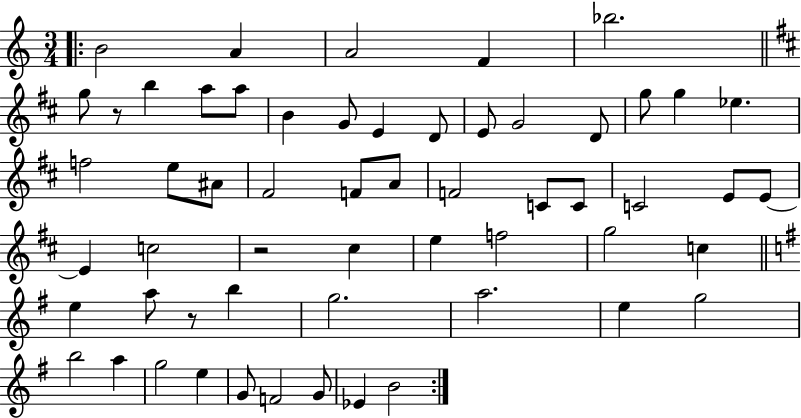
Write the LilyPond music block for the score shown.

{
  \clef treble
  \numericTimeSignature
  \time 3/4
  \key c \major
  \repeat volta 2 { \bar ".|:" b'2 a'4 | a'2 f'4 | bes''2. | \bar "||" \break \key d \major g''8 r8 b''4 a''8 a''8 | b'4 g'8 e'4 d'8 | e'8 g'2 d'8 | g''8 g''4 ees''4. | \break f''2 e''8 ais'8 | fis'2 f'8 a'8 | f'2 c'8 c'8 | c'2 e'8 e'8~ | \break e'4 c''2 | r2 cis''4 | e''4 f''2 | g''2 c''4 | \break \bar "||" \break \key g \major e''4 a''8 r8 b''4 | g''2. | a''2. | e''4 g''2 | \break b''2 a''4 | g''2 e''4 | g'8 f'2 g'8 | ees'4 b'2 | \break }
}